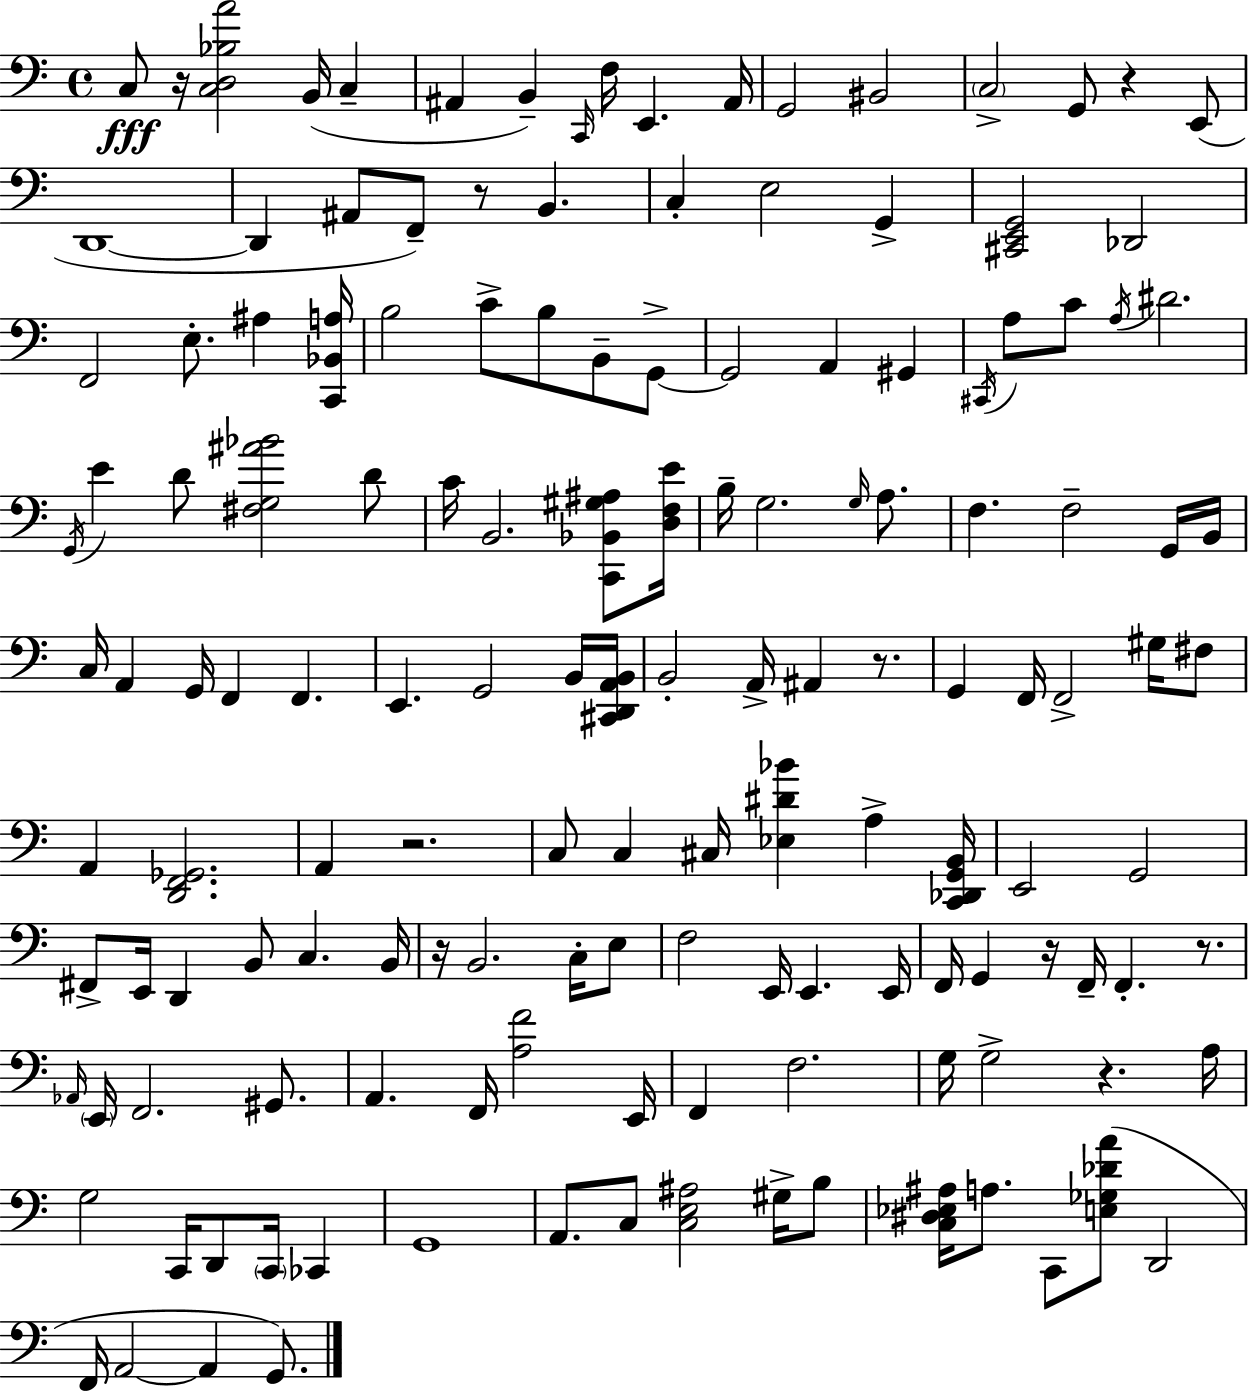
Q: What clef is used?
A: bass